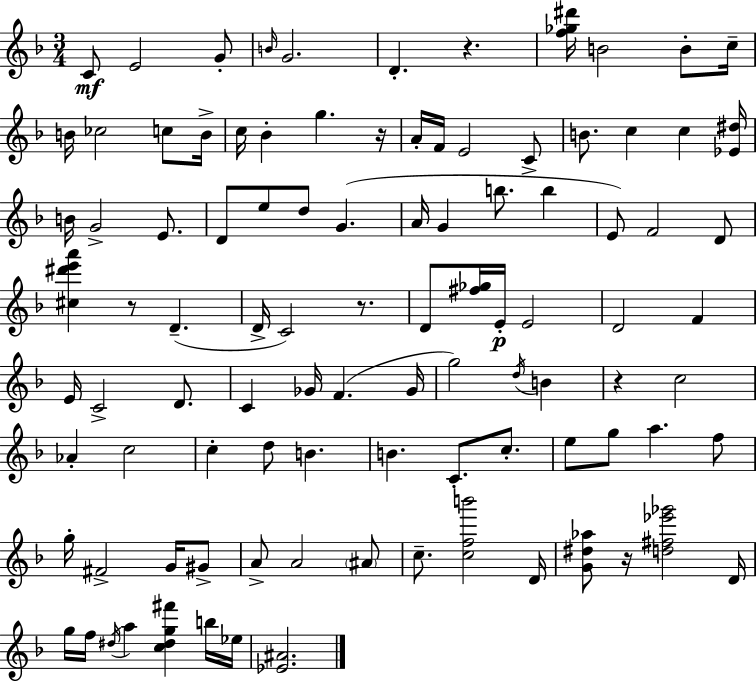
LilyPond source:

{
  \clef treble
  \numericTimeSignature
  \time 3/4
  \key d \minor
  c'8\mf e'2 g'8-. | \grace { b'16 } g'2. | d'4.-. r4. | <f'' ges'' dis'''>16 b'2 b'8-. c''16-- | \break b'16 ces''2 c''8 b'16-> | c''16 bes'4-. g''4. r16 | a'16-. f'16 e'2 c'8-> | b'8. c''4 c''4 <ees' dis''>16 | \break b'16 g'2-> e'8. | d'8 e''8 d''8 g'4.( | a'16 g'4 b''8. b''4 | e'8) f'2 d'8 | \break <cis'' dis''' e''' a'''>4 r8 d'4.--( | d'16-> c'2) r8. | d'8 <fis'' ges''>16 e'16-.\p e'2 | d'2 f'4 | \break e'16 c'2-> d'8. | c'4 ges'16 f'4.( ges'16 | g''2) \acciaccatura { d''16 } b'4 | r4 c''2 | \break aes'4-. c''2 | c''4-. d''8 b'4. | b'4. c'8.-. c''8.-. | e''8 g''8 a''4. f''8 | \break g''16-. fis'2-> g'16 gis'8-> | a'8-> a'2 \parenthesize ais'8 | c''8.-- <c'' f'' b'''>2 d'16 | <g' dis'' aes''>8 r16 <d'' fis'' ees''' ges'''>2 d'16 | \break g''16 f''16 \acciaccatura { dis''16 } a''4 <c'' dis'' g'' fis'''>4 b''16 ees''16 | <ees' ais'>2. | \bar "|."
}